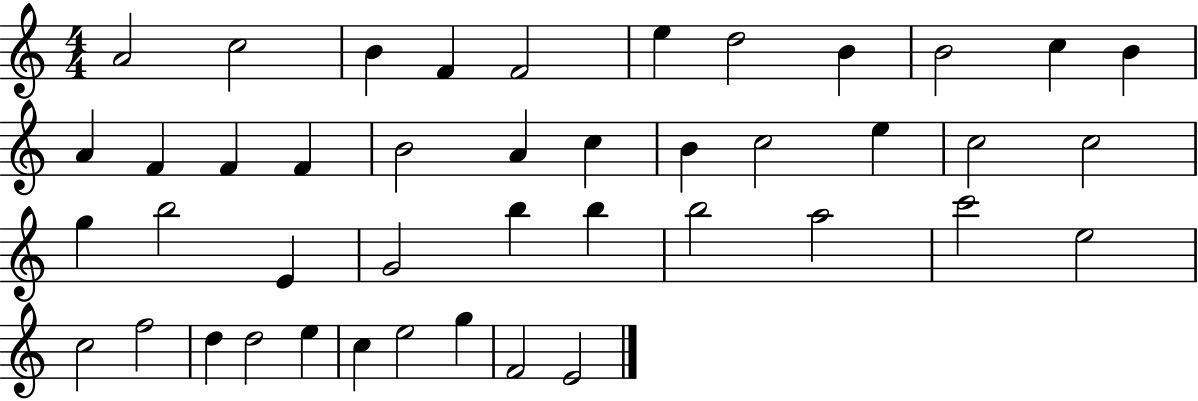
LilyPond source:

{
  \clef treble
  \numericTimeSignature
  \time 4/4
  \key c \major
  a'2 c''2 | b'4 f'4 f'2 | e''4 d''2 b'4 | b'2 c''4 b'4 | \break a'4 f'4 f'4 f'4 | b'2 a'4 c''4 | b'4 c''2 e''4 | c''2 c''2 | \break g''4 b''2 e'4 | g'2 b''4 b''4 | b''2 a''2 | c'''2 e''2 | \break c''2 f''2 | d''4 d''2 e''4 | c''4 e''2 g''4 | f'2 e'2 | \break \bar "|."
}